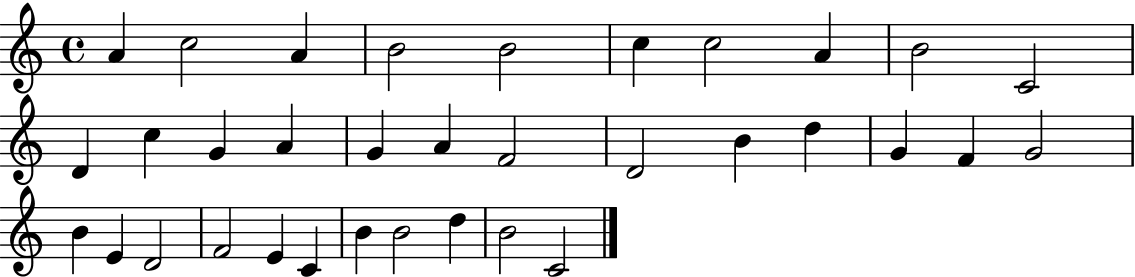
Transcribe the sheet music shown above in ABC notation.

X:1
T:
M:C
L:1/8
K:C
A2 c4 A2 | B4 B4 | c2 c4 A2 | B4 C4 |
D2 c2 G2 A2 | G2 A2 F4 | D4 B2 d2 | G2 F2 G4 |
B2 E2 D4 | F4 E2 C2 | B2 B4 d2 | B4 C4 |]